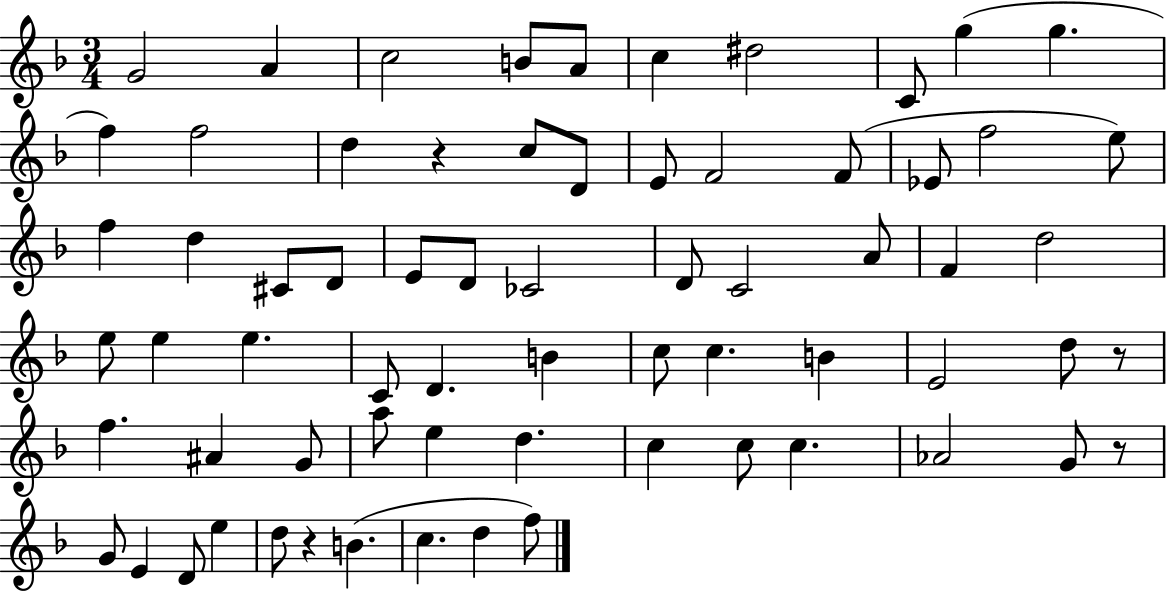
{
  \clef treble
  \numericTimeSignature
  \time 3/4
  \key f \major
  g'2 a'4 | c''2 b'8 a'8 | c''4 dis''2 | c'8 g''4( g''4. | \break f''4) f''2 | d''4 r4 c''8 d'8 | e'8 f'2 f'8( | ees'8 f''2 e''8) | \break f''4 d''4 cis'8 d'8 | e'8 d'8 ces'2 | d'8 c'2 a'8 | f'4 d''2 | \break e''8 e''4 e''4. | c'8 d'4. b'4 | c''8 c''4. b'4 | e'2 d''8 r8 | \break f''4. ais'4 g'8 | a''8 e''4 d''4. | c''4 c''8 c''4. | aes'2 g'8 r8 | \break g'8 e'4 d'8 e''4 | d''8 r4 b'4.( | c''4. d''4 f''8) | \bar "|."
}